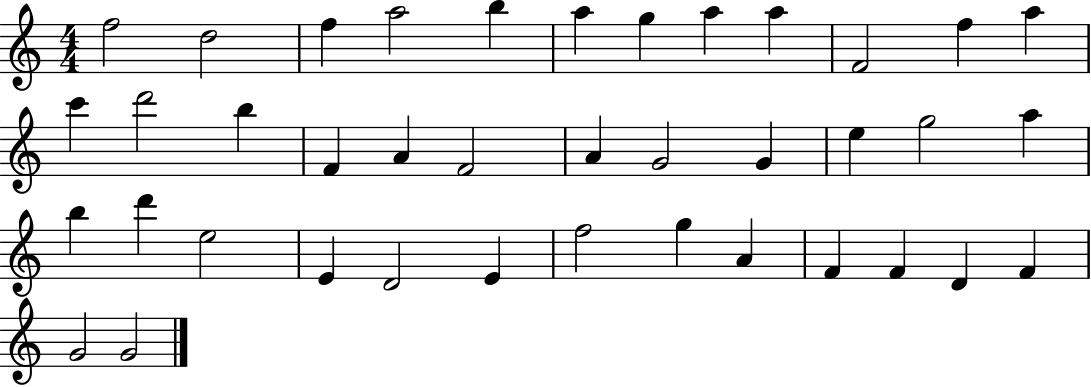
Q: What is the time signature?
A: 4/4